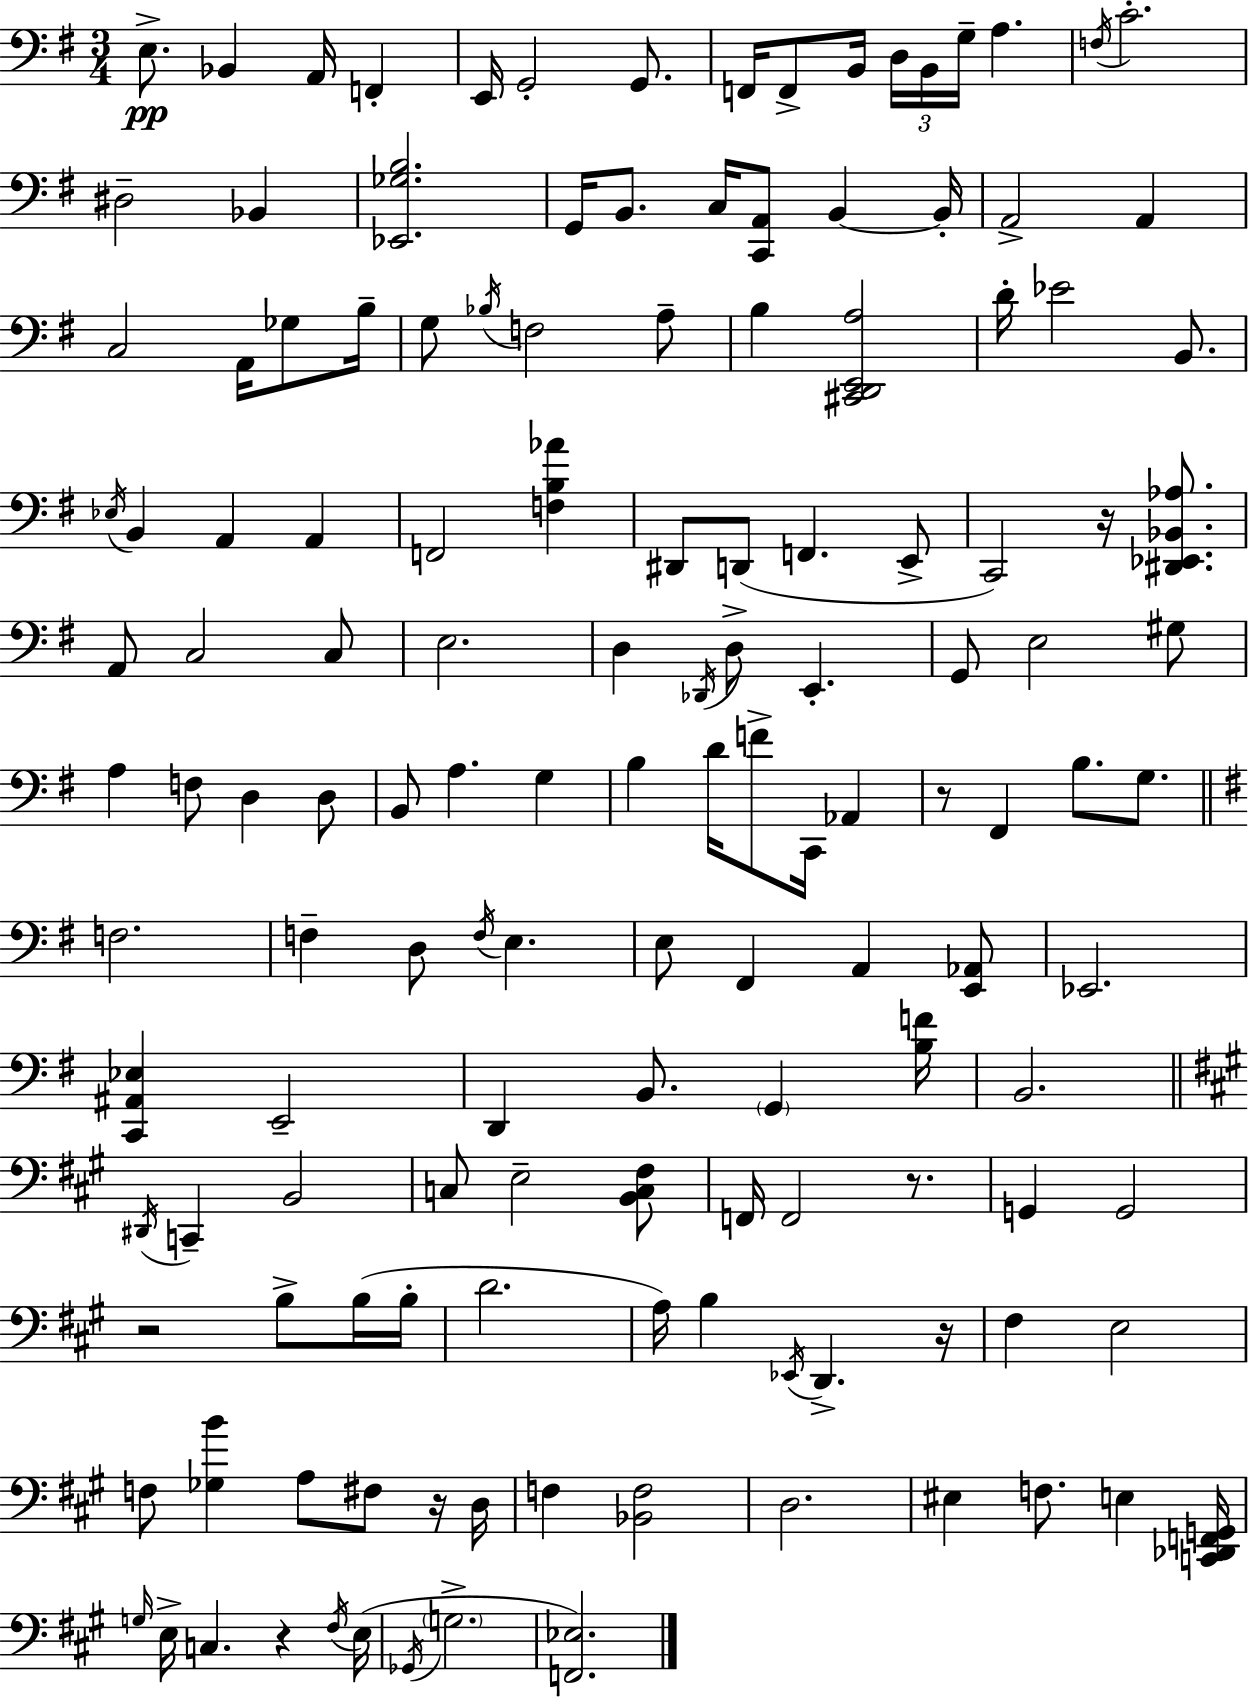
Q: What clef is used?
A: bass